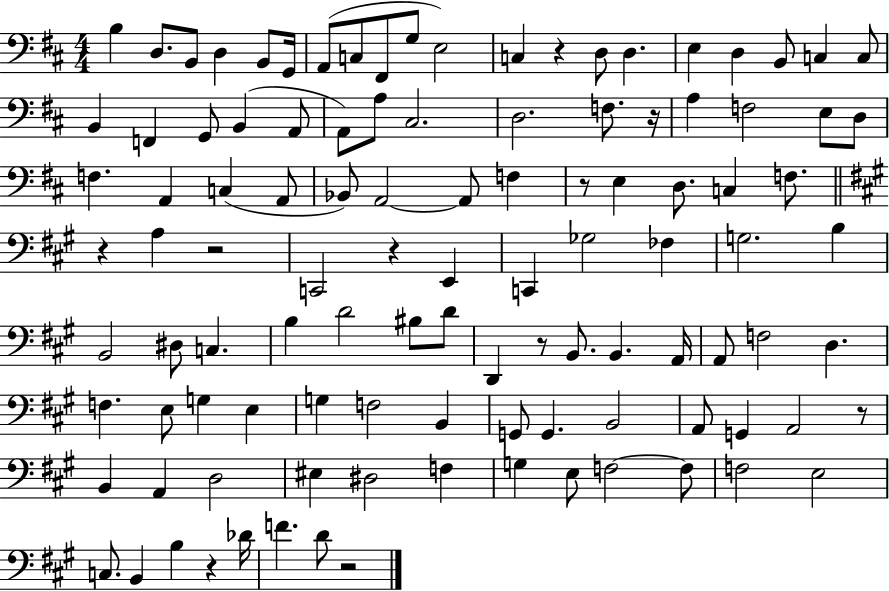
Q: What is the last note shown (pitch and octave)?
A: D4